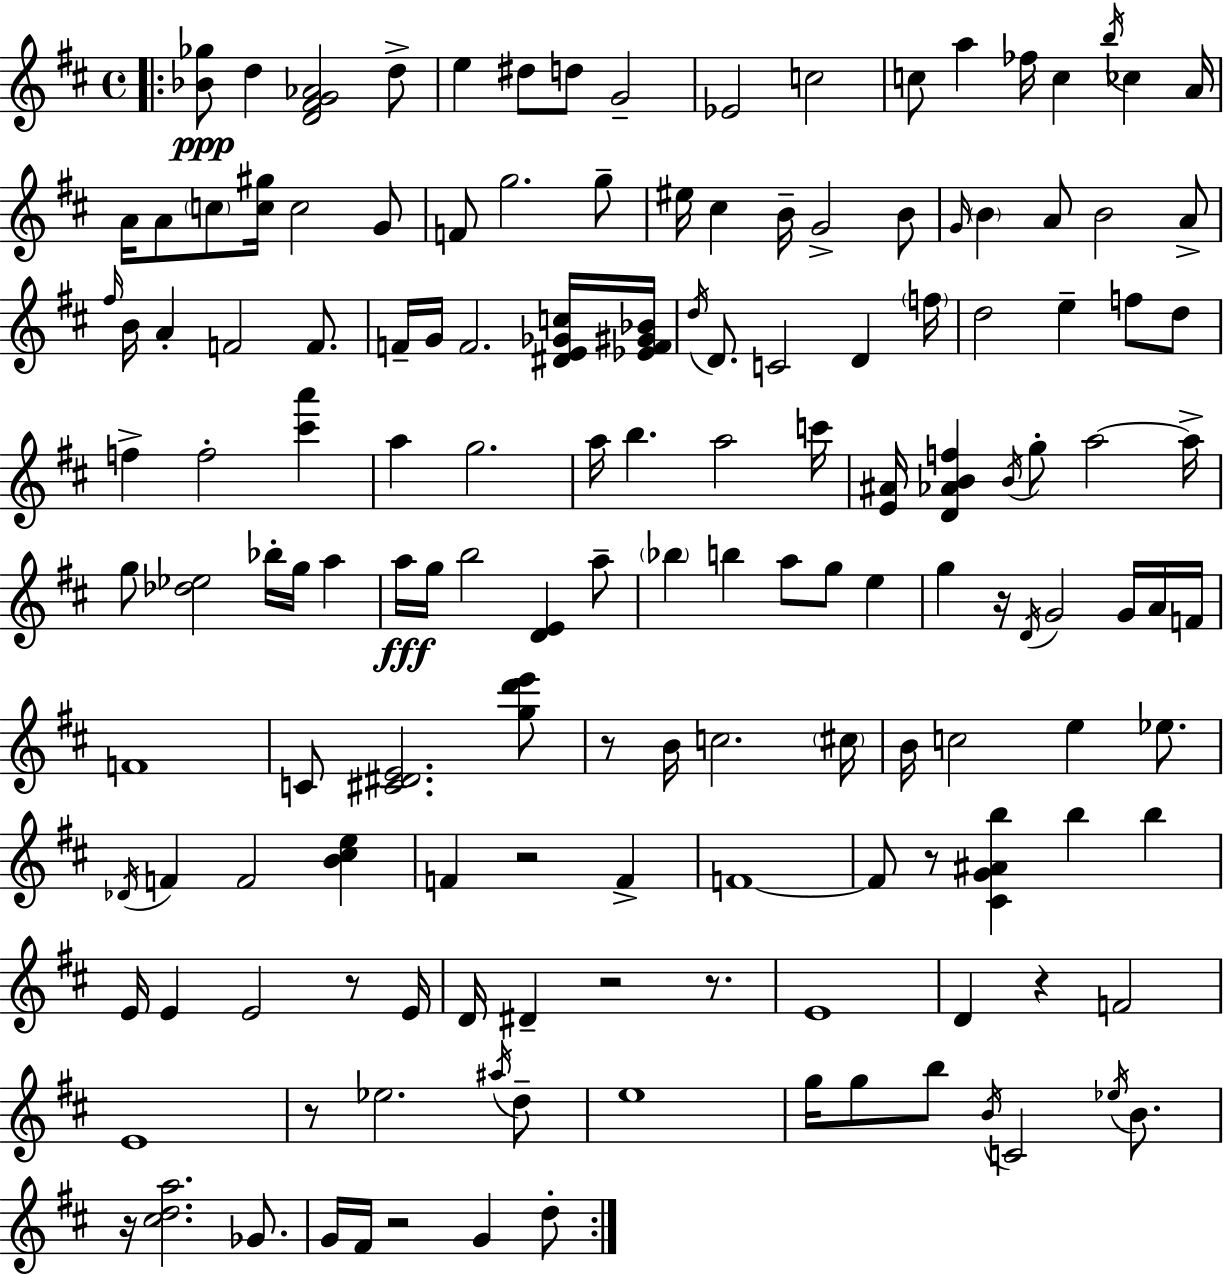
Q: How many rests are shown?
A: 11